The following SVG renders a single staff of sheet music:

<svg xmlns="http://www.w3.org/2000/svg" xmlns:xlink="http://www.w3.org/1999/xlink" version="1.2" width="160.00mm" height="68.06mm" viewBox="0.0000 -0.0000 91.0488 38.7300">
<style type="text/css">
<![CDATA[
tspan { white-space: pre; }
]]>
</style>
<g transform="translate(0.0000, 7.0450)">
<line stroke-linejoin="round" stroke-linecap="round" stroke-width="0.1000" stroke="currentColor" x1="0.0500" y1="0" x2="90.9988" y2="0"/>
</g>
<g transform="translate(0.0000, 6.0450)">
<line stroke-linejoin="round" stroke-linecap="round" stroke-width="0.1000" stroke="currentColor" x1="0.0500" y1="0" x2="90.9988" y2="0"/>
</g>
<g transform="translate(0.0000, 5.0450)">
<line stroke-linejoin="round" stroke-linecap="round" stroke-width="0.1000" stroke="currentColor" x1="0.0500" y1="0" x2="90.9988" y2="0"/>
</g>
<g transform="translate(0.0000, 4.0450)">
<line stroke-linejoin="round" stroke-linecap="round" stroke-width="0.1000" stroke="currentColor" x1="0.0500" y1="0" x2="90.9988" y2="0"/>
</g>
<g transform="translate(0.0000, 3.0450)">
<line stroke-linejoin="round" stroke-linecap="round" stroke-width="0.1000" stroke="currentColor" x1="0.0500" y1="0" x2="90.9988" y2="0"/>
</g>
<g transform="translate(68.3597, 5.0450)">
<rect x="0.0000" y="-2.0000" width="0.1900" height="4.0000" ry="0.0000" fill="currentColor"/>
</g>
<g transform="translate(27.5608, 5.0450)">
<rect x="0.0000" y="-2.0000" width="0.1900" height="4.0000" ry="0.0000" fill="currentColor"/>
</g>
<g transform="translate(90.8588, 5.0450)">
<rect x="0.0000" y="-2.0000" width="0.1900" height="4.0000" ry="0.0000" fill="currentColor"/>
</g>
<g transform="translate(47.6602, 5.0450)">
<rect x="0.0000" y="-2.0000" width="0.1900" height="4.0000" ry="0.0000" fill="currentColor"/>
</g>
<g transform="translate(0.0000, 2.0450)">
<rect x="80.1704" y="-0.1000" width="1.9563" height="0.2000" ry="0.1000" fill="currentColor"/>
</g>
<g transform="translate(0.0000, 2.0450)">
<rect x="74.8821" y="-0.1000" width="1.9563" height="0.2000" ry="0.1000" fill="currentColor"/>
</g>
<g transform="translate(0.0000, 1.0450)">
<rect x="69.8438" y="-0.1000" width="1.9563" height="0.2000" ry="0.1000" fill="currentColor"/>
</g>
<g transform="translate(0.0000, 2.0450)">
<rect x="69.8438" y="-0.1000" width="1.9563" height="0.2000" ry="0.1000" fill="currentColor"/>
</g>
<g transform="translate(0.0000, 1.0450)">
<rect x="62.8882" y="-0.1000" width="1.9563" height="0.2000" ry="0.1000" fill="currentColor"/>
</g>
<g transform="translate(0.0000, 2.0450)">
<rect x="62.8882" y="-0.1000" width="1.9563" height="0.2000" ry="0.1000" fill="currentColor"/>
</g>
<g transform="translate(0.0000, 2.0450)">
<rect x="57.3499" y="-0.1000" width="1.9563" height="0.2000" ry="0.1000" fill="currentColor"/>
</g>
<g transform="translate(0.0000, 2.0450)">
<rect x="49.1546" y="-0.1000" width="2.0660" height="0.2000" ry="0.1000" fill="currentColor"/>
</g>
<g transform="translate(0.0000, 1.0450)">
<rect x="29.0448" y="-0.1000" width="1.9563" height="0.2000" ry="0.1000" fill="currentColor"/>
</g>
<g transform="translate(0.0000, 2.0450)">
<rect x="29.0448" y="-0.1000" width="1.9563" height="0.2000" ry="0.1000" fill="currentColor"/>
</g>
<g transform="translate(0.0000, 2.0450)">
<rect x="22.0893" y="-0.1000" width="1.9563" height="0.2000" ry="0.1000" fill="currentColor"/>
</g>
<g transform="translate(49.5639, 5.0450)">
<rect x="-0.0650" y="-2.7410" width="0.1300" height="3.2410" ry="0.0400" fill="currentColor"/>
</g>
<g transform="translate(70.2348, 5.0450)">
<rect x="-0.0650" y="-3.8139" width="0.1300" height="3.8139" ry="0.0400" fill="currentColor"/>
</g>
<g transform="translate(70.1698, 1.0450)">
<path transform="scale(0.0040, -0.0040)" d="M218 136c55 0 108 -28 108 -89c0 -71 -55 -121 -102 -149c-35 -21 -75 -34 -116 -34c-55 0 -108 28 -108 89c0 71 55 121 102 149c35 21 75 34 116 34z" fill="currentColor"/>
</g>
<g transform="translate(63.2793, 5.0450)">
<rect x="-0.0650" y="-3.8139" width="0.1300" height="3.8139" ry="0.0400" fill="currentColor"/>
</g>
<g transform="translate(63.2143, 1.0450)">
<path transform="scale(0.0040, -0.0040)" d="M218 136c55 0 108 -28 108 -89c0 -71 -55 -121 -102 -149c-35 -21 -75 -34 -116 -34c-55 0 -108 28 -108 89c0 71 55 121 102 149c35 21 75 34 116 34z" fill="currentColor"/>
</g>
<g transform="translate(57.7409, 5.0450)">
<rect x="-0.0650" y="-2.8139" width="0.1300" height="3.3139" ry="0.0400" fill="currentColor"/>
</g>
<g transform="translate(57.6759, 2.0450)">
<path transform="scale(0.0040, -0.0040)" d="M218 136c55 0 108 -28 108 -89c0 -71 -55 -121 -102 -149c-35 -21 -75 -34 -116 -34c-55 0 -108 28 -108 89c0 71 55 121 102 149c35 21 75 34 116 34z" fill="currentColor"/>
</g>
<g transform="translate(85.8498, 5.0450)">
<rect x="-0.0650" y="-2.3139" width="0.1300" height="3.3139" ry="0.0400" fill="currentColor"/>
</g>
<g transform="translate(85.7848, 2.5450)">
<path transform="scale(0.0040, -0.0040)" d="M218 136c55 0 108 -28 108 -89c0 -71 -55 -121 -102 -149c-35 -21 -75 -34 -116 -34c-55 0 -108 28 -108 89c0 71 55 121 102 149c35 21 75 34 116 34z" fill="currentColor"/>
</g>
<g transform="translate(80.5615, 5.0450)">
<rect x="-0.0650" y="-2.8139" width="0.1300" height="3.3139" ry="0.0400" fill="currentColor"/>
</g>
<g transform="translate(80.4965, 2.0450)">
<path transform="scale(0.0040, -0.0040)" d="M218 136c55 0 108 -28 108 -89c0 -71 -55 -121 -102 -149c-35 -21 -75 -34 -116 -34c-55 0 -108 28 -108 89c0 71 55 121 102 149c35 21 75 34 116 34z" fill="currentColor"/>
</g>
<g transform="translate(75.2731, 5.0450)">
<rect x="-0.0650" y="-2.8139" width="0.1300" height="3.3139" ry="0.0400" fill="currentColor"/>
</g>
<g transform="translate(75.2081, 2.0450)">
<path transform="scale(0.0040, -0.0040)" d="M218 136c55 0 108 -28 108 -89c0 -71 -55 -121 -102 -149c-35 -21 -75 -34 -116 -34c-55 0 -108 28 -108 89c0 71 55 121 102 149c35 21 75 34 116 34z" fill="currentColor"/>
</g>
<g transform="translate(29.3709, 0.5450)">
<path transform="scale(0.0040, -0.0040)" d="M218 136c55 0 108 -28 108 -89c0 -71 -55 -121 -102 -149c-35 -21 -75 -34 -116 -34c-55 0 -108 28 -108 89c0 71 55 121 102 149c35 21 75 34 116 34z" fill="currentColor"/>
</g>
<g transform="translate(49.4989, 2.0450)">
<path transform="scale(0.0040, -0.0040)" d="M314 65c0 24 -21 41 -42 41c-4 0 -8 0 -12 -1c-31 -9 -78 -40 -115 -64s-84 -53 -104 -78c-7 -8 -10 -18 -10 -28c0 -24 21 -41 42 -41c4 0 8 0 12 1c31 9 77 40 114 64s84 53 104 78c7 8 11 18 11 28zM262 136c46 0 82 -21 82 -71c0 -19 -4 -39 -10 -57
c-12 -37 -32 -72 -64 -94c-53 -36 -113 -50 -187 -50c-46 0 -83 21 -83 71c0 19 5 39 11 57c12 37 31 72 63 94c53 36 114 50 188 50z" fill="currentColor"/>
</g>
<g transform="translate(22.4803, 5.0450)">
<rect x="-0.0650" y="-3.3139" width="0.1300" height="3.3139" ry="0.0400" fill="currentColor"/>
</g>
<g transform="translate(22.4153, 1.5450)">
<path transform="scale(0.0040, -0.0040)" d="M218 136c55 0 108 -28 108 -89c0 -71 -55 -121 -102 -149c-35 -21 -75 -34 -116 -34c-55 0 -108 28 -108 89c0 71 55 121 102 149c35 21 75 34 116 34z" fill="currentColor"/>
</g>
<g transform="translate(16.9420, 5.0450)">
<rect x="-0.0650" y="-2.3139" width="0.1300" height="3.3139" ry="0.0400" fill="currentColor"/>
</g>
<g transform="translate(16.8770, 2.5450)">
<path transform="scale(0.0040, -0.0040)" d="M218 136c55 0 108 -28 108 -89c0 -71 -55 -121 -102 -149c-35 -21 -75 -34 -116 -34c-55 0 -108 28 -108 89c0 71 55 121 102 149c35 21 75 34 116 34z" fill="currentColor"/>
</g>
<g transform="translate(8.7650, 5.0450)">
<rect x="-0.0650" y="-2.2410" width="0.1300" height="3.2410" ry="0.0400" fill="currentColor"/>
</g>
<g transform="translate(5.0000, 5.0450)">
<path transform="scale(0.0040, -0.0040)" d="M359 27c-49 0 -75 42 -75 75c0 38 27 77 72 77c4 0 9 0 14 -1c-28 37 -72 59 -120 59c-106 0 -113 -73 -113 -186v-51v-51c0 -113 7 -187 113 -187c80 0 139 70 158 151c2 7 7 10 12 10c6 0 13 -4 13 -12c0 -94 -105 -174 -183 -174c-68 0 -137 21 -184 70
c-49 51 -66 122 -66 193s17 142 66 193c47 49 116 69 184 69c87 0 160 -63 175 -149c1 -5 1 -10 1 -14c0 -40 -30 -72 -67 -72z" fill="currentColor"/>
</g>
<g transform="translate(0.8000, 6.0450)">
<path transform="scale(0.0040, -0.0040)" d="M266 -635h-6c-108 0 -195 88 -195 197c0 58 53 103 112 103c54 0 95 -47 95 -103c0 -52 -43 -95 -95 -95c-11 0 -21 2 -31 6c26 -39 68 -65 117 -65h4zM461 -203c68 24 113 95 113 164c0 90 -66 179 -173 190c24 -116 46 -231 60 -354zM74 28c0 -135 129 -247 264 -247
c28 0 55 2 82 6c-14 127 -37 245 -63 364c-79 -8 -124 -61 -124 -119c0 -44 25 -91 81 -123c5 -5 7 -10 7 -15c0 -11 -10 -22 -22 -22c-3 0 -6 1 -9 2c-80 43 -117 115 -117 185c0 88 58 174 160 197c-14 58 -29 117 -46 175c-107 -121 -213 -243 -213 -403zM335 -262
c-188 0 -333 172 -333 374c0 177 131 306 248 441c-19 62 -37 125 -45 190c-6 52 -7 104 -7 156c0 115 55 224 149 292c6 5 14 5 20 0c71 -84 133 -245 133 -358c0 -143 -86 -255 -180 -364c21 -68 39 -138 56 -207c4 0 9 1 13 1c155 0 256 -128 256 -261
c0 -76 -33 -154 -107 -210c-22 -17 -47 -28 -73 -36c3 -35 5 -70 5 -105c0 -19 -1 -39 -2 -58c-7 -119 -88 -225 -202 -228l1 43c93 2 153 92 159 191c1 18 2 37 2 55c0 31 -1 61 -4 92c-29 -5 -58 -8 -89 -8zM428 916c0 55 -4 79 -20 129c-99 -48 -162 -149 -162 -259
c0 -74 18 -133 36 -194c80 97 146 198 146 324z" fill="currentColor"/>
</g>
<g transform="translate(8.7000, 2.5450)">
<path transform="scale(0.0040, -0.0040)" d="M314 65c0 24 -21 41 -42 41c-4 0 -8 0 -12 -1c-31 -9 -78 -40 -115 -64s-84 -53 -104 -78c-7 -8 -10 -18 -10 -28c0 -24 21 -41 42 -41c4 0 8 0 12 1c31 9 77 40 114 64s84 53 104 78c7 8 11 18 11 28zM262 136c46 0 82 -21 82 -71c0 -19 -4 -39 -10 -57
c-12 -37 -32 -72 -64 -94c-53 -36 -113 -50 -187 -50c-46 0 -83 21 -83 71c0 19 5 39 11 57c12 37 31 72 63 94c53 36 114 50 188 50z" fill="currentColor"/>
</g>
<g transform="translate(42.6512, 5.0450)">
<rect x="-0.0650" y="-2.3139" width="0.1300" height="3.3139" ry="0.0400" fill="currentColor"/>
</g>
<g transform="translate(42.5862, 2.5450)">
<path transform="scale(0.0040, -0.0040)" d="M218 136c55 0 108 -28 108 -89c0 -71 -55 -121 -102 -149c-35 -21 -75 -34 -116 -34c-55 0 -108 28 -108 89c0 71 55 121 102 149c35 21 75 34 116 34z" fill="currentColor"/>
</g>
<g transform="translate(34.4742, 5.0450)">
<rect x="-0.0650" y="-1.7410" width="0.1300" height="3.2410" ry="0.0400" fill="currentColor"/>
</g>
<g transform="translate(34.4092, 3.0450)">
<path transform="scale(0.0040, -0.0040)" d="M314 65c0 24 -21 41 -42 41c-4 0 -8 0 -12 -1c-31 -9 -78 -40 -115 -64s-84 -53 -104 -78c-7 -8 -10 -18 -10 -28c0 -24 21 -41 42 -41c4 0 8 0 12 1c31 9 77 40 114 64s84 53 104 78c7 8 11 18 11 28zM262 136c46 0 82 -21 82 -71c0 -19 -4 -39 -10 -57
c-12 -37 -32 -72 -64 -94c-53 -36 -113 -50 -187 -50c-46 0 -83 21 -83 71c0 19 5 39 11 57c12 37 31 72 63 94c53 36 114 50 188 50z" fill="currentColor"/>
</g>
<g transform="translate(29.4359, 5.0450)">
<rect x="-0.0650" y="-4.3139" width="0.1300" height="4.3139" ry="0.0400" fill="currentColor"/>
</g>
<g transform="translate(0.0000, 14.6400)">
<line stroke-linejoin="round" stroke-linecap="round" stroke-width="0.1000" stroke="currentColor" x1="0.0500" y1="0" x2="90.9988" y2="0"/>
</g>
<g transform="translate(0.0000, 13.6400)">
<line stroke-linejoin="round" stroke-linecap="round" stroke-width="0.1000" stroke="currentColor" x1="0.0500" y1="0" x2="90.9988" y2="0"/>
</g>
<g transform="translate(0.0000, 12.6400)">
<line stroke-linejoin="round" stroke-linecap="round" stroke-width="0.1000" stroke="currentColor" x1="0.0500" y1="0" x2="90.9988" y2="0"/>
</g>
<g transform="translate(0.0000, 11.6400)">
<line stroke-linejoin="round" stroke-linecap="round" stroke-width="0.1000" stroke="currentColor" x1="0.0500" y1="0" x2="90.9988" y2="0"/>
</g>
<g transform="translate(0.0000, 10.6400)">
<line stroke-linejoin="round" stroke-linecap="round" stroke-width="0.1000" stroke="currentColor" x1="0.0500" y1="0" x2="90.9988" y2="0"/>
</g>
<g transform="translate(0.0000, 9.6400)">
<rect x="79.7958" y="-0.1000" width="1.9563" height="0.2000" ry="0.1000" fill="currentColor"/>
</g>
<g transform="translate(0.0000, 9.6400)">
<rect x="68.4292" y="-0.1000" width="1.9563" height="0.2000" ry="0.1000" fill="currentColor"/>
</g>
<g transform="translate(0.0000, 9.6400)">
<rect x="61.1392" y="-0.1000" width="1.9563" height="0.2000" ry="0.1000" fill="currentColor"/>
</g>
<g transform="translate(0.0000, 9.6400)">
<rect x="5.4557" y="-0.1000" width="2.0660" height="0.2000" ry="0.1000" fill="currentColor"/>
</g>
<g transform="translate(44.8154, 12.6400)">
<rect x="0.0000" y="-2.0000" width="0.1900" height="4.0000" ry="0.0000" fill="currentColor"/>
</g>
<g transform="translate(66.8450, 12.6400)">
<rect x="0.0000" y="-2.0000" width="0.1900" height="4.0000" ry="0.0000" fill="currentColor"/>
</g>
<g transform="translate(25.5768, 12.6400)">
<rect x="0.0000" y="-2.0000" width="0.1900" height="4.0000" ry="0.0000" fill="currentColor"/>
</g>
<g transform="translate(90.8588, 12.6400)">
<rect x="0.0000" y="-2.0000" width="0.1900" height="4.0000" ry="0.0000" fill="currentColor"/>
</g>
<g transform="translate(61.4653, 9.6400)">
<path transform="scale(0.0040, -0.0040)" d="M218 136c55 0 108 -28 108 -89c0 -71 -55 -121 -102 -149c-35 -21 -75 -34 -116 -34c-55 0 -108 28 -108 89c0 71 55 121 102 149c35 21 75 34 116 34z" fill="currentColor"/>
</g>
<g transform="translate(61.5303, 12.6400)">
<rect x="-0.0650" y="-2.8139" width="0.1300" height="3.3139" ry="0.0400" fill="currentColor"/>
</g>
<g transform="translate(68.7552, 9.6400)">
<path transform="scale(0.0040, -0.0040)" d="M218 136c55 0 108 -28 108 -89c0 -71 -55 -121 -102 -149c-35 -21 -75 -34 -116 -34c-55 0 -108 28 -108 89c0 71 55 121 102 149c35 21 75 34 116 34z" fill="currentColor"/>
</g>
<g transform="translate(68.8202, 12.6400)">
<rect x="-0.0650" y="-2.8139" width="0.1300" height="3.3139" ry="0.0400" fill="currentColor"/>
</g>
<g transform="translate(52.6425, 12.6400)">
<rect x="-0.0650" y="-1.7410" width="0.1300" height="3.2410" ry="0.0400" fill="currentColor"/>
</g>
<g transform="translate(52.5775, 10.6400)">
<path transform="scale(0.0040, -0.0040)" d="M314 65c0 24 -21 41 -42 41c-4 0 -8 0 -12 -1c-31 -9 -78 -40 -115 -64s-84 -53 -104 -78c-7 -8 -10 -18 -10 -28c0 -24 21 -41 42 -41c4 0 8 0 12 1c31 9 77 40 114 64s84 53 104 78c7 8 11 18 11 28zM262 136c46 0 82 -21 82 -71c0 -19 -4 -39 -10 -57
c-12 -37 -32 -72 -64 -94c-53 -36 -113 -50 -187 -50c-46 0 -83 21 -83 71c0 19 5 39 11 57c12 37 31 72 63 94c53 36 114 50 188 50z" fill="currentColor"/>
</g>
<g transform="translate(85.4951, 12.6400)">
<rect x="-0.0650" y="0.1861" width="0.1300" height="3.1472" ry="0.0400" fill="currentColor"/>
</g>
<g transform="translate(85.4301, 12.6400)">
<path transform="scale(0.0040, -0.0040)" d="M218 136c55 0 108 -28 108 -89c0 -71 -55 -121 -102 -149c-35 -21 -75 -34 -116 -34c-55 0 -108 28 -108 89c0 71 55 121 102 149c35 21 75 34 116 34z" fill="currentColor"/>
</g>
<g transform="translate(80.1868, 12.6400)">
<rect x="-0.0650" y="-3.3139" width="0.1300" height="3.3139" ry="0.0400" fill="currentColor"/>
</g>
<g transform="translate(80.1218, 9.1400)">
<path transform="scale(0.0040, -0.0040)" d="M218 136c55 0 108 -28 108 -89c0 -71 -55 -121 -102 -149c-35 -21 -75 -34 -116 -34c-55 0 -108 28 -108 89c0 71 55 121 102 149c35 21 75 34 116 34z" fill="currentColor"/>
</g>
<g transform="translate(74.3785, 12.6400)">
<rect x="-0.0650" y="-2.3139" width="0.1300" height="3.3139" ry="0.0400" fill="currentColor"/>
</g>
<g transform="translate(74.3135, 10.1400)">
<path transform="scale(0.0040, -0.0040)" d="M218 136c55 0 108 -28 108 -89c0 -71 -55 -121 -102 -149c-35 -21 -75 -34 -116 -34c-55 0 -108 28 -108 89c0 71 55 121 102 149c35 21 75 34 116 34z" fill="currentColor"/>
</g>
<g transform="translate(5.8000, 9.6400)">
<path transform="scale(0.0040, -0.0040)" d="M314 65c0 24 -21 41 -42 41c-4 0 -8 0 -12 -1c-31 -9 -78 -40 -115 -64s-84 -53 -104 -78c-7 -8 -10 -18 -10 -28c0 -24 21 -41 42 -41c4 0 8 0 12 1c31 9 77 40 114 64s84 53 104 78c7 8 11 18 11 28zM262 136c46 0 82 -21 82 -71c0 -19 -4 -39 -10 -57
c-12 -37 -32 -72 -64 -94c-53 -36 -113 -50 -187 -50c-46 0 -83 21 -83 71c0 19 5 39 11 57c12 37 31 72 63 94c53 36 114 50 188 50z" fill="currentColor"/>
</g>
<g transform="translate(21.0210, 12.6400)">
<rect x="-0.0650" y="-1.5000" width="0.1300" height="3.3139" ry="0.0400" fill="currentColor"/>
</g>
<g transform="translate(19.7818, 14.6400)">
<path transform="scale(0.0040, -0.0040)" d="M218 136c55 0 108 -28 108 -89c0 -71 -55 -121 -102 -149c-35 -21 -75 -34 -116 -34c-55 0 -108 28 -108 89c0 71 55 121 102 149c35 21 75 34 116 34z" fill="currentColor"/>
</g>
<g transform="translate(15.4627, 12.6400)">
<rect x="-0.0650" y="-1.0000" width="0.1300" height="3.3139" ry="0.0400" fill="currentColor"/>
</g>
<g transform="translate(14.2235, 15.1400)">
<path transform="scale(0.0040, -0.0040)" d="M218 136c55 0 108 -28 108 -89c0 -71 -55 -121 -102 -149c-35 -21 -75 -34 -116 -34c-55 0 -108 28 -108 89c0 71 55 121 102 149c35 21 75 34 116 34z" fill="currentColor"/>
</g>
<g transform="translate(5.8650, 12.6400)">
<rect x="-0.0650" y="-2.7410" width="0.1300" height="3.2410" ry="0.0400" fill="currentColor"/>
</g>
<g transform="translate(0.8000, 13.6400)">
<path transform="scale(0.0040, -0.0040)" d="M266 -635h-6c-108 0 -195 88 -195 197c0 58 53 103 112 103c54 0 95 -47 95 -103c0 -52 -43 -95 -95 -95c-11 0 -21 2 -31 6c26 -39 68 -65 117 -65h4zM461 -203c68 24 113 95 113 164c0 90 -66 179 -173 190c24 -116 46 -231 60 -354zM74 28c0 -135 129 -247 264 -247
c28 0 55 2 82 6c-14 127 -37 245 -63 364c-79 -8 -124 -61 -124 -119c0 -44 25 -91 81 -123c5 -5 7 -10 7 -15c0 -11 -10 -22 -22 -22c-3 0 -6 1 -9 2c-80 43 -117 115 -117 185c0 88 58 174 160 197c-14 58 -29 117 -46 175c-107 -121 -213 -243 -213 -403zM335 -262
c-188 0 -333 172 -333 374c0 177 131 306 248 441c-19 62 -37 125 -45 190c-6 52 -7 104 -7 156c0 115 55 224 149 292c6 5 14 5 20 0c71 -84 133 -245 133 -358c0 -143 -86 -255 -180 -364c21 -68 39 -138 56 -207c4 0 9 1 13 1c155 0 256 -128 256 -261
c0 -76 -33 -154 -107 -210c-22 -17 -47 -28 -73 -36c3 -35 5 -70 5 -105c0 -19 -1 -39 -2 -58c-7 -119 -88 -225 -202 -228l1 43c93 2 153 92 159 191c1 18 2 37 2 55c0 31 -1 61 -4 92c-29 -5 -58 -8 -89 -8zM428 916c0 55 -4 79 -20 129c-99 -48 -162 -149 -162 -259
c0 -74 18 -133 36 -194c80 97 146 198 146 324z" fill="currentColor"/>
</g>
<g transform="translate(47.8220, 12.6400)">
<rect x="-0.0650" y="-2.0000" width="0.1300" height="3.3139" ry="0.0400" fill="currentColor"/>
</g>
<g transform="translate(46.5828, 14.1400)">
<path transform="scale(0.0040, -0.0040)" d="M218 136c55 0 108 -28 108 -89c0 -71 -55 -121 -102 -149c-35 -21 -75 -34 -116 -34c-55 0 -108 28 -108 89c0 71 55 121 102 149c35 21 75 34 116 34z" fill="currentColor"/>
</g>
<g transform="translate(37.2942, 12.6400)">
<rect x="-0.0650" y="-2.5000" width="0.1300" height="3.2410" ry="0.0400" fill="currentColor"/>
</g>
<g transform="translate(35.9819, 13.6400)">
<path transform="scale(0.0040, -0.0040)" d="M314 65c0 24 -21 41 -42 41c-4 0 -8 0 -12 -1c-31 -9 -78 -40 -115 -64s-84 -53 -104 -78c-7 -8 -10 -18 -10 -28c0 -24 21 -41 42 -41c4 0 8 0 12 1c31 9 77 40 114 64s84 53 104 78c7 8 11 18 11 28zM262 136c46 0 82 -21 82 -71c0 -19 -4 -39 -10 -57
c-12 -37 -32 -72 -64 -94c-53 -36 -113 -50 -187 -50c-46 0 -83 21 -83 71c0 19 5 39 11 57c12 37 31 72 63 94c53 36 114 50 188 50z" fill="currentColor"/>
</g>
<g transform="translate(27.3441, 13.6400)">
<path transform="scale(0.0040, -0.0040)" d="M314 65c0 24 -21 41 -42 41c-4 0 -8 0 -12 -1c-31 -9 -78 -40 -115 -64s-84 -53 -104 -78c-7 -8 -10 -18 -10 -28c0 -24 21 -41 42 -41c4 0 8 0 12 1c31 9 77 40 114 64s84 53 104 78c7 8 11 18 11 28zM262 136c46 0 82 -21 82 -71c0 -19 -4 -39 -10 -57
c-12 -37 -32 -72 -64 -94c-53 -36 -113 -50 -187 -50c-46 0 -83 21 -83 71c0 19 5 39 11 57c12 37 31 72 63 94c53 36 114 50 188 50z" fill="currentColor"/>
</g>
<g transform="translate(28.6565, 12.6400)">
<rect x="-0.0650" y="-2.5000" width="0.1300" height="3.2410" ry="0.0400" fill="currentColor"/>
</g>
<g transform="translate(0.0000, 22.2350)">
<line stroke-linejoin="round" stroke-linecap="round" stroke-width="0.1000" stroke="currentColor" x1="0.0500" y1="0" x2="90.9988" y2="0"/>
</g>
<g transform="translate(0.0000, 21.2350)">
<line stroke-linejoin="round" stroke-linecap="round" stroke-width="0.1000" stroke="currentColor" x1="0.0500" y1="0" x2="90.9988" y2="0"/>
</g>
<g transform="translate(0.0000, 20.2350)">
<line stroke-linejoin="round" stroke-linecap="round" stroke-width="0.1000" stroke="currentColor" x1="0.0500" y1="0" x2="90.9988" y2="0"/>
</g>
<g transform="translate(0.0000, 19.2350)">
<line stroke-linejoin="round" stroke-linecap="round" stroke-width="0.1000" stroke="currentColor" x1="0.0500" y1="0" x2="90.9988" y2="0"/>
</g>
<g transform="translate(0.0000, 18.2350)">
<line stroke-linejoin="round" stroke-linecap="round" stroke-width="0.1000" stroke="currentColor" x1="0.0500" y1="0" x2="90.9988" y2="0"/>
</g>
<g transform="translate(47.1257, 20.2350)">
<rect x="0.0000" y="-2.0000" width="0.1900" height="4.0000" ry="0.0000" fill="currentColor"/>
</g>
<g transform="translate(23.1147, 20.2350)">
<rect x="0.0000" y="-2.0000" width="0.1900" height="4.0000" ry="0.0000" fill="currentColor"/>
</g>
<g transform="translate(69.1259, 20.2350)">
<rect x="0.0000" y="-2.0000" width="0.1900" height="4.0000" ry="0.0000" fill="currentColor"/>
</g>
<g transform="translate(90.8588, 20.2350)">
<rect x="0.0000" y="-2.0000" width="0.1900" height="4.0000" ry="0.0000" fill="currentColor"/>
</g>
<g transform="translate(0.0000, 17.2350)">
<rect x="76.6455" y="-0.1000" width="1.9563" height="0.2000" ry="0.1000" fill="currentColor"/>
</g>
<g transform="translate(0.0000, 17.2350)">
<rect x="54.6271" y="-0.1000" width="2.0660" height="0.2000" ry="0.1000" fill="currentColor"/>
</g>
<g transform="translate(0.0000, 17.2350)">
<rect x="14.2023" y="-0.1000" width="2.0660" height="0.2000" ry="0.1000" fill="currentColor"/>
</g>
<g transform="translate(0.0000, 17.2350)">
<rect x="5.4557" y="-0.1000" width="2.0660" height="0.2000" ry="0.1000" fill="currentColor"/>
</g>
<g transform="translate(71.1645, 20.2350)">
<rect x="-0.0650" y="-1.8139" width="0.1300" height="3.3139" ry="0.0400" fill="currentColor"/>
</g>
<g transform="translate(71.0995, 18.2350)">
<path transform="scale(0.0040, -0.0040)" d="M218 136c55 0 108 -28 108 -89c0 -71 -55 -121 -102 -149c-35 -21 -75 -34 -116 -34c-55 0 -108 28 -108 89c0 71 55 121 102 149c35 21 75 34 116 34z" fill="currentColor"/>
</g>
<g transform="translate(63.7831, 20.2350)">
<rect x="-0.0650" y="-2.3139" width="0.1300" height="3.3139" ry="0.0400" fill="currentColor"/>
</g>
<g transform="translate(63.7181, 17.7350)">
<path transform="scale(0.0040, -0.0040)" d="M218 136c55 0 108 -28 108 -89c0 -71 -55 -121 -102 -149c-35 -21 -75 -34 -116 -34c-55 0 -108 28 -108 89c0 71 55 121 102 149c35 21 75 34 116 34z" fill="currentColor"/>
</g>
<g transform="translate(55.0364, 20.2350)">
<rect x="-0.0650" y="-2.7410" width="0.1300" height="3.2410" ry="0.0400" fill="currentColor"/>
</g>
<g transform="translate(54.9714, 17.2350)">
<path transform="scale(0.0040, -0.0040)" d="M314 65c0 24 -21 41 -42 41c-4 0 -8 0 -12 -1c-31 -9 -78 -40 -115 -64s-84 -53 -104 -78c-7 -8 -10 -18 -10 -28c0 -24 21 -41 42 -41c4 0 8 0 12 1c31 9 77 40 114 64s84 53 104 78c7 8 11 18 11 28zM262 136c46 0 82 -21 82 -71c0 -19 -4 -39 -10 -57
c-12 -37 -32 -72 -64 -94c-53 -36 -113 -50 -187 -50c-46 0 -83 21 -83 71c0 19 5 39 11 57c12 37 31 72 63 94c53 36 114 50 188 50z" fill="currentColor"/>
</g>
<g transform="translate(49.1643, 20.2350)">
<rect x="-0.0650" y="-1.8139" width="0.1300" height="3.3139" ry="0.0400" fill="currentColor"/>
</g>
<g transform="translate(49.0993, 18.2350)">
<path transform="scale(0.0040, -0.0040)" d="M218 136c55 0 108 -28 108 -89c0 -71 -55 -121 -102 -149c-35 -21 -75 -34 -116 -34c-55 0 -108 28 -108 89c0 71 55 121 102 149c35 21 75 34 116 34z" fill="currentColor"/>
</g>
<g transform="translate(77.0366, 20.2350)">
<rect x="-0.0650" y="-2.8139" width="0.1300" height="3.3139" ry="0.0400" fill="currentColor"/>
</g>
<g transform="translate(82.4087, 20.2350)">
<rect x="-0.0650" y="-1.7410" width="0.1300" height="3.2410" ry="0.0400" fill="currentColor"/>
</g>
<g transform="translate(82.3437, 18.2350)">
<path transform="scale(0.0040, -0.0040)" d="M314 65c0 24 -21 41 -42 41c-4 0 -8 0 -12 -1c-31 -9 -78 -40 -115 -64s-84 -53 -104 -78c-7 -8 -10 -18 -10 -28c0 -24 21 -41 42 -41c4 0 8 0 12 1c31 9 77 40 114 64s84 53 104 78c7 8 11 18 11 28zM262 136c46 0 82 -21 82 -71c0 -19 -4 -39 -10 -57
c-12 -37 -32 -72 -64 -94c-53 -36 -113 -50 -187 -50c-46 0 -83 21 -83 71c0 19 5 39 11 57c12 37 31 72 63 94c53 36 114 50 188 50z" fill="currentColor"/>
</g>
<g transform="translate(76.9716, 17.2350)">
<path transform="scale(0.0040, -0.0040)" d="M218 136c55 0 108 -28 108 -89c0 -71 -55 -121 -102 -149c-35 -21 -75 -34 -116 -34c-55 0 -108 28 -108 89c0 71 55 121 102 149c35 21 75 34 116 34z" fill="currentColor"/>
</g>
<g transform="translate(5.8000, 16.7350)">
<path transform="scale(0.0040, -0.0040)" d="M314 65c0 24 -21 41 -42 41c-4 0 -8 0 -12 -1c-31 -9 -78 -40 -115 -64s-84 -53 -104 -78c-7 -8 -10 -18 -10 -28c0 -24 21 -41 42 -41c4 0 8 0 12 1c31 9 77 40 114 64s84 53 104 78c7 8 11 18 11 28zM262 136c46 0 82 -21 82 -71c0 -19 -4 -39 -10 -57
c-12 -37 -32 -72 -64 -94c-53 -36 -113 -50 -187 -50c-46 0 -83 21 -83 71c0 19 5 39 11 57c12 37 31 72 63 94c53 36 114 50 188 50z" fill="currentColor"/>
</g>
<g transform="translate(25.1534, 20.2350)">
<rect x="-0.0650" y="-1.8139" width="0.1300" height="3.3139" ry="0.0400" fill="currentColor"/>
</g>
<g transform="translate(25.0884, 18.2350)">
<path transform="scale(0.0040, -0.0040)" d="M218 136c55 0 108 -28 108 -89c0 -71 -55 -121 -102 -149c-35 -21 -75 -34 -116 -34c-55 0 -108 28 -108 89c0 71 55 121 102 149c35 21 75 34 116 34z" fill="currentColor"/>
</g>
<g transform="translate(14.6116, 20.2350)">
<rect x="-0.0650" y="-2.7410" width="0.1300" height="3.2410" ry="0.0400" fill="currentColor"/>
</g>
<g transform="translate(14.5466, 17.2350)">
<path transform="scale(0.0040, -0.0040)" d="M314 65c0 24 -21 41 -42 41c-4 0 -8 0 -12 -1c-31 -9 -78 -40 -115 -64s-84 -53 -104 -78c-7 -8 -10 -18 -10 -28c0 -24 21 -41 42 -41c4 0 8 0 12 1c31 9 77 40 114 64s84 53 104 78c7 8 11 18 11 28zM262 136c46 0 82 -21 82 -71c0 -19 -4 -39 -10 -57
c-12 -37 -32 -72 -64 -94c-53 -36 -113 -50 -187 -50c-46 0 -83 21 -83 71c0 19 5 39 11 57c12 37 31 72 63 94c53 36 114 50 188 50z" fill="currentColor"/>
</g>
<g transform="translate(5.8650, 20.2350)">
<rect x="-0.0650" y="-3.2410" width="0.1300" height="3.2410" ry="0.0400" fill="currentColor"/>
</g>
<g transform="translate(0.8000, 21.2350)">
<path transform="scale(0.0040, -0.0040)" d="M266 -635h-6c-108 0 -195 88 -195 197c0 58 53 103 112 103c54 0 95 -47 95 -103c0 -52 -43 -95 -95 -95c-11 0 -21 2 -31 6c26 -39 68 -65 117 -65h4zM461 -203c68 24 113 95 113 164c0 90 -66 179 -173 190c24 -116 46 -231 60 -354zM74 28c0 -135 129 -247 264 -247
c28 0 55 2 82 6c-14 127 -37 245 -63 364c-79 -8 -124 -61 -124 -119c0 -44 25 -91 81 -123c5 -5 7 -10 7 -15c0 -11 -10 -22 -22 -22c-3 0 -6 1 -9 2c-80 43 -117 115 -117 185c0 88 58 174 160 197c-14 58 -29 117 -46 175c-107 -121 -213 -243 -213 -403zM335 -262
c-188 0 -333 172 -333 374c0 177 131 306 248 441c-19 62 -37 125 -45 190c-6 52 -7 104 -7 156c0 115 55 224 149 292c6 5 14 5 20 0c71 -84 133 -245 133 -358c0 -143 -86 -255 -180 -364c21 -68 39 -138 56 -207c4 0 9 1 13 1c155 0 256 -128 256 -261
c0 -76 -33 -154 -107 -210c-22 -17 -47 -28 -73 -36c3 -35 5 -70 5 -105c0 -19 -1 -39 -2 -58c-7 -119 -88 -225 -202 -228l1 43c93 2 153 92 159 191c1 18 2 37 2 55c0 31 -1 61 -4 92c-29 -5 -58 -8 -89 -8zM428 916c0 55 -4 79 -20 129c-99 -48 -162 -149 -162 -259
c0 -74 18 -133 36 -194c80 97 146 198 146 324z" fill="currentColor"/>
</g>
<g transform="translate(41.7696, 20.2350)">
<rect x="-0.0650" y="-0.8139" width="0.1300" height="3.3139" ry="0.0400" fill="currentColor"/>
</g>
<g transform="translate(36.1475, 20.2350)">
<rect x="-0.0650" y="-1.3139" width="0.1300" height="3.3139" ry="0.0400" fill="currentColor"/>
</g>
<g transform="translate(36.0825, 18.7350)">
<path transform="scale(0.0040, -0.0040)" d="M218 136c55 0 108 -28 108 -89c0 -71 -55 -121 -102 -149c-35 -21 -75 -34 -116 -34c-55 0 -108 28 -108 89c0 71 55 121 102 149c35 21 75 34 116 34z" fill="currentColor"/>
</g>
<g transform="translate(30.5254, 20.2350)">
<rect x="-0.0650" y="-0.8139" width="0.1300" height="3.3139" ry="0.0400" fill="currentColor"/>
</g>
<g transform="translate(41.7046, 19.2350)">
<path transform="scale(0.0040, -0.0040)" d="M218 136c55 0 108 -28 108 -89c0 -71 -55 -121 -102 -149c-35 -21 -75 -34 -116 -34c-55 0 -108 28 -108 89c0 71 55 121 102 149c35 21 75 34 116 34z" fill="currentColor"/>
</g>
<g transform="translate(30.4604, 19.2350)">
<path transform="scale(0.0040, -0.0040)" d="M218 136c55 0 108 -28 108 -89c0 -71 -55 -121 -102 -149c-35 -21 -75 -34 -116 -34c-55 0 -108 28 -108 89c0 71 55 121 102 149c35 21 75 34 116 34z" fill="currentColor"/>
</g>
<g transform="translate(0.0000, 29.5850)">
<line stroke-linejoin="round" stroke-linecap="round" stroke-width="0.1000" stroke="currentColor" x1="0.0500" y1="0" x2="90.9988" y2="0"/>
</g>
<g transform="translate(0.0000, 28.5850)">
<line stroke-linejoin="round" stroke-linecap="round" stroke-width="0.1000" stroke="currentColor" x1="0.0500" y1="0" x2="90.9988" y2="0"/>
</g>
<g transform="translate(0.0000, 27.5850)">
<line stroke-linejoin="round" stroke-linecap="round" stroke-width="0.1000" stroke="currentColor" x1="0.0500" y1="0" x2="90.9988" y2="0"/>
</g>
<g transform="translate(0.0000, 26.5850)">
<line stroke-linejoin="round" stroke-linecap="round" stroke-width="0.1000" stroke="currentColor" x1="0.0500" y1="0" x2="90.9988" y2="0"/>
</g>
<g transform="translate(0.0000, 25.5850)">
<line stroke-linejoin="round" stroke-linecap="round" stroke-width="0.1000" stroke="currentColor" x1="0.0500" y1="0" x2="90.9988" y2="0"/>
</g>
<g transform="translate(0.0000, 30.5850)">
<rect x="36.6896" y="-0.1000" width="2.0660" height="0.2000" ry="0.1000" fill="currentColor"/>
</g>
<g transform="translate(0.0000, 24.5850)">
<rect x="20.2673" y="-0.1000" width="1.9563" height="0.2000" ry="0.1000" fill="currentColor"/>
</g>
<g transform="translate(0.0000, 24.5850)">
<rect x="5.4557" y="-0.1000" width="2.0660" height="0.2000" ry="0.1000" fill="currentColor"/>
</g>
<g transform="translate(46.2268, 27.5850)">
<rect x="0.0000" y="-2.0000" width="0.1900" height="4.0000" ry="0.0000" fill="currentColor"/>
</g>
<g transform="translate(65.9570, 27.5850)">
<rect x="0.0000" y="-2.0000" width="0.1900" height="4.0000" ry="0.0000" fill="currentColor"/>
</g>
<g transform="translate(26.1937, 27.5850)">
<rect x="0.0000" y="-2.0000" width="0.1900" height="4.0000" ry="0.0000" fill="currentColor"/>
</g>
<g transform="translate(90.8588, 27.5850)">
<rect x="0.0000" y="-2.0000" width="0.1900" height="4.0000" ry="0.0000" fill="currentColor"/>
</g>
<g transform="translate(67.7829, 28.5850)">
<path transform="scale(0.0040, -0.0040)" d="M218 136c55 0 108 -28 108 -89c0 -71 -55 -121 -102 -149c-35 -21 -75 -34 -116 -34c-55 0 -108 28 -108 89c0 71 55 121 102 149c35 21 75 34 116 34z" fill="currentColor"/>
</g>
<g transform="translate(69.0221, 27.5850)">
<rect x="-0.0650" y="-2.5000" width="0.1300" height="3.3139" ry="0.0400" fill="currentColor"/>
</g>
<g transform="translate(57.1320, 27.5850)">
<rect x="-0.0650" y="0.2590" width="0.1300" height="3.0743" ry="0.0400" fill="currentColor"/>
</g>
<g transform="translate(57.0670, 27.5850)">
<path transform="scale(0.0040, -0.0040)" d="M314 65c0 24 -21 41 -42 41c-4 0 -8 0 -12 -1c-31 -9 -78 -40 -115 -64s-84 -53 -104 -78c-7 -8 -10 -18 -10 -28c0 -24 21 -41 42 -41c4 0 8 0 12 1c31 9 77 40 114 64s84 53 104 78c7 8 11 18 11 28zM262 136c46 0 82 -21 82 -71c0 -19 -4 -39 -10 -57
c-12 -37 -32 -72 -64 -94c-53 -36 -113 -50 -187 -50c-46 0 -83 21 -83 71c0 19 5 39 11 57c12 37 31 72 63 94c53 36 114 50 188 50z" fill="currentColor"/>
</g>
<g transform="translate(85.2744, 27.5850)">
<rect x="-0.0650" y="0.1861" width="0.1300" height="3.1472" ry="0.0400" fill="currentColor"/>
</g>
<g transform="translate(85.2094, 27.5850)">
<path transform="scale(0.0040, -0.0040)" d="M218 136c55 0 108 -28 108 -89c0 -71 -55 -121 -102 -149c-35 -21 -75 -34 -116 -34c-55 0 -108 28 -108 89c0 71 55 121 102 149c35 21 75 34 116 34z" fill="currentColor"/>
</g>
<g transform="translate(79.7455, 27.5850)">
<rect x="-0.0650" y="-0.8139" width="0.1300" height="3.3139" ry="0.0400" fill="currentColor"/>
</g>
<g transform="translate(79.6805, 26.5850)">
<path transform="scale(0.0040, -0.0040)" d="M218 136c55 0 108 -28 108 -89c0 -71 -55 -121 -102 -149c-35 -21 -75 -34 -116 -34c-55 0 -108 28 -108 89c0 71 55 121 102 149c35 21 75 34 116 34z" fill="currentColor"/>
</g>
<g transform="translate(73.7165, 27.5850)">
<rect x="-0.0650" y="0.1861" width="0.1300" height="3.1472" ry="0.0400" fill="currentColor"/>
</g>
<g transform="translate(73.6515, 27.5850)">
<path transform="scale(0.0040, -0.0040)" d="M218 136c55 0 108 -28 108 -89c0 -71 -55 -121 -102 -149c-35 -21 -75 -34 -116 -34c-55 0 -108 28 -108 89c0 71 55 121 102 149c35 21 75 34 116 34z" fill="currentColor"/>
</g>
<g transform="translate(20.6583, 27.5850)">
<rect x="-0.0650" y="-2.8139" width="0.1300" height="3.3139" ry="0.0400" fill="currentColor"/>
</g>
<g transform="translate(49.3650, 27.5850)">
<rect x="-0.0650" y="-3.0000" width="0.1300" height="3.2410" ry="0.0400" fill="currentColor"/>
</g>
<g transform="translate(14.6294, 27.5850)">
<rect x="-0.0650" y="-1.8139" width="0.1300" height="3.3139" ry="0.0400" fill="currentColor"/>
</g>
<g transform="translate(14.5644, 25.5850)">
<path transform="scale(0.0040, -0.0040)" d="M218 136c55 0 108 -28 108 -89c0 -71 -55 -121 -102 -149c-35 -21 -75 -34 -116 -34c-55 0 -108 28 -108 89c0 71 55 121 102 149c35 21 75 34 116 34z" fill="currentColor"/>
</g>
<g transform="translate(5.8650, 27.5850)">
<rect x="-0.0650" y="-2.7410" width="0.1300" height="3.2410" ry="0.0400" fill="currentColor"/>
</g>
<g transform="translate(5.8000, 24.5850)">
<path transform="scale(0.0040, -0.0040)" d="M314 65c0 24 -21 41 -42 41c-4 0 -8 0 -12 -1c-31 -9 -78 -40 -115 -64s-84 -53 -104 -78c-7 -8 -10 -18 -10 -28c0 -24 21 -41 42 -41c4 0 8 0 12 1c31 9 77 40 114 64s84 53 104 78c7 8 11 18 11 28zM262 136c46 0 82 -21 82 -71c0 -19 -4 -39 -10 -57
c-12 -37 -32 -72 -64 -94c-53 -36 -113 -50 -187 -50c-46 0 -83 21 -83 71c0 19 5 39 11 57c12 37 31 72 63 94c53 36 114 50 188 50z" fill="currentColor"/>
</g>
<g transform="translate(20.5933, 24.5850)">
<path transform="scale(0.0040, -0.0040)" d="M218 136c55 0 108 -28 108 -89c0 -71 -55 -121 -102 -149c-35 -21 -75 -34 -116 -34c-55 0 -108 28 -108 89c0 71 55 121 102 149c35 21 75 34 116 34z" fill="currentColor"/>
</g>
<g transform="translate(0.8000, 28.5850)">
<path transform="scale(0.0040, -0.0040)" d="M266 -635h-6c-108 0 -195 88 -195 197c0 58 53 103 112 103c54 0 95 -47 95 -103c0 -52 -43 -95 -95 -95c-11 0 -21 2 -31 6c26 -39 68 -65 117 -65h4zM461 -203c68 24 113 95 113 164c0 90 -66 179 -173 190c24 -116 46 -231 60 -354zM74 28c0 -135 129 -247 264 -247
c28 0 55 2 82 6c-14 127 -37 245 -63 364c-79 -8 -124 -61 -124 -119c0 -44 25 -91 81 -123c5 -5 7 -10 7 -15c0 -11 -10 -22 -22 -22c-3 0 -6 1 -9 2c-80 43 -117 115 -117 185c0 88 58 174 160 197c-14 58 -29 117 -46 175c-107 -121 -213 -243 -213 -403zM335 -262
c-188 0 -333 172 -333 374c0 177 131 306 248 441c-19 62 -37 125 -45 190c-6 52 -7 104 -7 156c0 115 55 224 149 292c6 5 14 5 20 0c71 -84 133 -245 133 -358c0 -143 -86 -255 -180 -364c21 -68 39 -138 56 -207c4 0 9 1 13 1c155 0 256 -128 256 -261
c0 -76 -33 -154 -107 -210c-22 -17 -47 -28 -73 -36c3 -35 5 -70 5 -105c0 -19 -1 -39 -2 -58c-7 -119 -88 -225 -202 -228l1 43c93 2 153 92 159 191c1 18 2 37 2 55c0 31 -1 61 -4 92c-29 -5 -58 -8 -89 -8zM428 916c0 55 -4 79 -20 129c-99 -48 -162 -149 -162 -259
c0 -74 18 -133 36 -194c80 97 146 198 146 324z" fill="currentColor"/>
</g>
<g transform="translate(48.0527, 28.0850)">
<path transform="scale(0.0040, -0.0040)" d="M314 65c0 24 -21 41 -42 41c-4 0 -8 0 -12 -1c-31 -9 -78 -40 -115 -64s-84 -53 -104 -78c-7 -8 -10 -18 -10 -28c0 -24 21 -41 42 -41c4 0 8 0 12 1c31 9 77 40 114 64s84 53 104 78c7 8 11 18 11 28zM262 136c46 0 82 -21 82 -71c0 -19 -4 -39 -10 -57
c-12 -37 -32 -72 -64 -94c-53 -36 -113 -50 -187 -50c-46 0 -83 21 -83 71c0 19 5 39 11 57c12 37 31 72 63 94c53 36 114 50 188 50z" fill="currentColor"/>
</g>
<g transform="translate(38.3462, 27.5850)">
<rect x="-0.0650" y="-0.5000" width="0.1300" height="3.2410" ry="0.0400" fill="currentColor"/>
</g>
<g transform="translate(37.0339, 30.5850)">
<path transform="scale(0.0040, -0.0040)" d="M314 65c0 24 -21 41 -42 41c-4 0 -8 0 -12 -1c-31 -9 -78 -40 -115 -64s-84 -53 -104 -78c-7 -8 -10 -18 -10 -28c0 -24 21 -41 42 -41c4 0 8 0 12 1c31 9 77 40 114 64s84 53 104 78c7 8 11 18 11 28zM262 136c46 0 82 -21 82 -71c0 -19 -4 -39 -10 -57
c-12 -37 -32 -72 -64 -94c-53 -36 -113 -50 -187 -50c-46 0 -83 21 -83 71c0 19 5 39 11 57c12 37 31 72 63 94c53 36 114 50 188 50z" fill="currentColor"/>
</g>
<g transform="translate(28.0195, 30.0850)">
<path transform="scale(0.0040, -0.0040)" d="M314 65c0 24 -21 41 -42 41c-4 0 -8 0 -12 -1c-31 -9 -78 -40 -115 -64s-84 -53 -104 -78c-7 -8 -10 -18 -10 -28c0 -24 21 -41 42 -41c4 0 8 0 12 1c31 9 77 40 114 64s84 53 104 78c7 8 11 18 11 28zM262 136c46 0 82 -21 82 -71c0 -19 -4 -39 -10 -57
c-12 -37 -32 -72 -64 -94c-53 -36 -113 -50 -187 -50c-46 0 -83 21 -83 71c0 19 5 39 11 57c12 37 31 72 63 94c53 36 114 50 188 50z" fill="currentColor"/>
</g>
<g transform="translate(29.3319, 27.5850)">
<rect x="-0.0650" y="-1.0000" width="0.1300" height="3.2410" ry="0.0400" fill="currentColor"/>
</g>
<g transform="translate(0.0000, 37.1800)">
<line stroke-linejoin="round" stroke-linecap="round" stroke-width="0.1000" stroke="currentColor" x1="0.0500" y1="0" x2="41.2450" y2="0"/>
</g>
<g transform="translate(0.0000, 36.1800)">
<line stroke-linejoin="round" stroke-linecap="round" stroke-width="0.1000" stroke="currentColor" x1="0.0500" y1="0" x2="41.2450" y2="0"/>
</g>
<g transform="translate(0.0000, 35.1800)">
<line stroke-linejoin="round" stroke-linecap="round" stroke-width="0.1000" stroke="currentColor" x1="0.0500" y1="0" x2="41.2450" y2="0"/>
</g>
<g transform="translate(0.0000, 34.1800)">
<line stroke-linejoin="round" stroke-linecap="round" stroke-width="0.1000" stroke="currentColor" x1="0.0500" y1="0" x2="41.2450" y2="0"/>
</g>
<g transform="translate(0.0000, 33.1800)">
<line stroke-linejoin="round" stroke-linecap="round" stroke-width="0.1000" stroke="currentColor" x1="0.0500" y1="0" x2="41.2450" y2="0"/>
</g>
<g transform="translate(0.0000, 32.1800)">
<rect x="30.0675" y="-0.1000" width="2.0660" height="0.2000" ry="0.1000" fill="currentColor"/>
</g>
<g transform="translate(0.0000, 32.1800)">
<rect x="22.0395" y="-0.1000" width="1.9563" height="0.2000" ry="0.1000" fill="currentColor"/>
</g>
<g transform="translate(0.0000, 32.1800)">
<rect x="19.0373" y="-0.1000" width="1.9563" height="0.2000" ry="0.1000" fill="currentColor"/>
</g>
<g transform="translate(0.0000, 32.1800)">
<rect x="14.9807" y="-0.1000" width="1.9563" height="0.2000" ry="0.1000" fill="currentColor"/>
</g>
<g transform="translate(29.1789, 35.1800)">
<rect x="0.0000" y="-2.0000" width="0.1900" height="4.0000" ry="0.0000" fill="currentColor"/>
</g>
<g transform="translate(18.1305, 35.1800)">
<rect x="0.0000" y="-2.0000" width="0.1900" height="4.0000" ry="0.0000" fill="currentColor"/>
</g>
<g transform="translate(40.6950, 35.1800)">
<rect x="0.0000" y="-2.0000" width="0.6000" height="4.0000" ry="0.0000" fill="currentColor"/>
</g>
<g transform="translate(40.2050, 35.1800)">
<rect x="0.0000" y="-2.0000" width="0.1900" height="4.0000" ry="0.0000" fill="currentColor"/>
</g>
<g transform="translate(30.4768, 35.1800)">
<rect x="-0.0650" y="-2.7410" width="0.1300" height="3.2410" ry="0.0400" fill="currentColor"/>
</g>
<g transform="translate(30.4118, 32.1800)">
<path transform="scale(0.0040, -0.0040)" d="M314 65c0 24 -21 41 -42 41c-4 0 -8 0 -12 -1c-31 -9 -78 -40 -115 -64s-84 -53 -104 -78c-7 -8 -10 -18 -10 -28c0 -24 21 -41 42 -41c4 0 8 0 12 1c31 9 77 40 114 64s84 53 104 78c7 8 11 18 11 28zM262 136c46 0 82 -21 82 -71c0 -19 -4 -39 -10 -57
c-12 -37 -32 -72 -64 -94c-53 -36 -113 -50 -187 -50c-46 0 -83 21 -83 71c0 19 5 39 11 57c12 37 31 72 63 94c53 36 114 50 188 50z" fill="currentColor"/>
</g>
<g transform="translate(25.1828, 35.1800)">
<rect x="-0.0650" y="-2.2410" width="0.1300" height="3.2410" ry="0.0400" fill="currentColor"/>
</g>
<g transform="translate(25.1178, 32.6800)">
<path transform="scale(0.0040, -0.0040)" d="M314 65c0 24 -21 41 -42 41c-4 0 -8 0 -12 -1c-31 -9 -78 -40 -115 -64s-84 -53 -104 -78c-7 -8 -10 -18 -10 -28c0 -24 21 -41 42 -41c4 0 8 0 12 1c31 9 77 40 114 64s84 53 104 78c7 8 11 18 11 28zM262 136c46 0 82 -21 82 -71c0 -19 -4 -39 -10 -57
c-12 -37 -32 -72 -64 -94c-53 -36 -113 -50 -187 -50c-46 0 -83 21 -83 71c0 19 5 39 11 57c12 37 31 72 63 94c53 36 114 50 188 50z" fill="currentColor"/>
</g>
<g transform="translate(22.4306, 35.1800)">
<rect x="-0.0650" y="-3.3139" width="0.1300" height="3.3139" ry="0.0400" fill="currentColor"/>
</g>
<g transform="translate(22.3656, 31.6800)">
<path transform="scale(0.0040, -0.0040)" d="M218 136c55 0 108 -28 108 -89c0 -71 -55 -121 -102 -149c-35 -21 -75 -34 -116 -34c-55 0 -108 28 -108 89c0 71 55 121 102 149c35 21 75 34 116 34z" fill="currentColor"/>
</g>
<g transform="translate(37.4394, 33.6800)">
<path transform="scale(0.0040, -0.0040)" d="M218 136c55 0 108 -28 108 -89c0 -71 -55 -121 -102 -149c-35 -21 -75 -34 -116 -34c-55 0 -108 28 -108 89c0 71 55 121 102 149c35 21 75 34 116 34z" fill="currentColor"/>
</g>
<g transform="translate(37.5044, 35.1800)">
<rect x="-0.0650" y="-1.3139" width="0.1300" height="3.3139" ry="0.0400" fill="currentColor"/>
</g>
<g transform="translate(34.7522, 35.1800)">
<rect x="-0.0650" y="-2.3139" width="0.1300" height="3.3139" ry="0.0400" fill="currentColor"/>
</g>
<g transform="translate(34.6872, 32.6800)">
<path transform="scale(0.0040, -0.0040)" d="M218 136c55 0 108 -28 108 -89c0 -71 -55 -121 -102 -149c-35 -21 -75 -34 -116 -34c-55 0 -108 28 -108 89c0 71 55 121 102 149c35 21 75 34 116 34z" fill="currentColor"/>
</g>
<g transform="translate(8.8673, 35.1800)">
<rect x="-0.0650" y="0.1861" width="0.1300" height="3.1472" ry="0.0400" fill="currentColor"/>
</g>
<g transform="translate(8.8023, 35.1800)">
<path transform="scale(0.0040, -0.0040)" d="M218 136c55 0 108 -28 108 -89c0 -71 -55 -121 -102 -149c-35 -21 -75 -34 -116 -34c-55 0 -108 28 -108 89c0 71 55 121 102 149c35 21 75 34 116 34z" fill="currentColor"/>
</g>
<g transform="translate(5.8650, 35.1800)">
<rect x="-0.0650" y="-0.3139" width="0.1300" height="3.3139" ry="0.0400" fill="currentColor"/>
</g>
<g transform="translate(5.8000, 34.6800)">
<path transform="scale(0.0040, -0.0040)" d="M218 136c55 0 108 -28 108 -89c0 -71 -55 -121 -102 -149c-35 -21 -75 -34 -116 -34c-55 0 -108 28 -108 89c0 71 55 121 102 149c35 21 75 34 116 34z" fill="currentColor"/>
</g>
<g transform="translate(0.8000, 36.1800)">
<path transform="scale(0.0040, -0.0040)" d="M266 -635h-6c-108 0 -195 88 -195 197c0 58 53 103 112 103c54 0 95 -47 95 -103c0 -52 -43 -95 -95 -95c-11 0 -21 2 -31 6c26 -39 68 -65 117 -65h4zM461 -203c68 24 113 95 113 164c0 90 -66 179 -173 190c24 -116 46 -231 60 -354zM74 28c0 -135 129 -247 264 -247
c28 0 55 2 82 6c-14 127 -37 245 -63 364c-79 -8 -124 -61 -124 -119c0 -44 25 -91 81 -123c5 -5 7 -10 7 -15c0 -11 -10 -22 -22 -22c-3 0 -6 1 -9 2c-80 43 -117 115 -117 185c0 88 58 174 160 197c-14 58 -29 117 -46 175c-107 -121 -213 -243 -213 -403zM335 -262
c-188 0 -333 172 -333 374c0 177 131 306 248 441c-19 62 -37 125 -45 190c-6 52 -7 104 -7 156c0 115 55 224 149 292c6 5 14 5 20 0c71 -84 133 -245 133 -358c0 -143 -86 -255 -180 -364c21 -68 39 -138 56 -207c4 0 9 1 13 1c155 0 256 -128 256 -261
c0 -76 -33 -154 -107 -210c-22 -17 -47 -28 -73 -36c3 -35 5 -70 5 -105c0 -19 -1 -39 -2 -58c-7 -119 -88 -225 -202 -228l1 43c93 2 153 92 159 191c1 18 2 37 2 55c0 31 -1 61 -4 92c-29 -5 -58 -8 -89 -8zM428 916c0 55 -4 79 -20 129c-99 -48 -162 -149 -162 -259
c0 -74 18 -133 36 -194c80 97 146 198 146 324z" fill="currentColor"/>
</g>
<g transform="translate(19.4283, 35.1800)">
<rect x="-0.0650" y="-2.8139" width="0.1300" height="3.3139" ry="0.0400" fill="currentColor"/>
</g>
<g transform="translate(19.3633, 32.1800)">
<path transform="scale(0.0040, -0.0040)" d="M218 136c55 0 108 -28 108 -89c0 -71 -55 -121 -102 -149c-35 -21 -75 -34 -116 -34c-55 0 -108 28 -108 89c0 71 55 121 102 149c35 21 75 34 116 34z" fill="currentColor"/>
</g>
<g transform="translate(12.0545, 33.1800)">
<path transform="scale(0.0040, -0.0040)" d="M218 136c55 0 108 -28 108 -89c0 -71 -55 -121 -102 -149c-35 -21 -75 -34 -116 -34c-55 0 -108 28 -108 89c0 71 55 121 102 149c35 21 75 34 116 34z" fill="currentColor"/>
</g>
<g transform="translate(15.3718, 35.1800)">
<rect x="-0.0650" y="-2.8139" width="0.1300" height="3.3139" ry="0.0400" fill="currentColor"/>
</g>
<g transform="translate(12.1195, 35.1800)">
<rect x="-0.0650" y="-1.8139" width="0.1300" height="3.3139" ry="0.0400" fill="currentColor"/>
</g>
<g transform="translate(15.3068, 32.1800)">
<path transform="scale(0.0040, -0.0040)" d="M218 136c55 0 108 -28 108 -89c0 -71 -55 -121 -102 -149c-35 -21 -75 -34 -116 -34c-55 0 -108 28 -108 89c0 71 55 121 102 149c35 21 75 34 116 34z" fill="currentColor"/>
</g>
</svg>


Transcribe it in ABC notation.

X:1
T:
M:C
L:1/8
K:C
g4 g2 b2 | d'2 f4 g2 | a4 a2 c'2 | c'2 a2 a2 g2 |
a4 D2 E2 | G4 G4 | F2 f4 a2 | a2 g2 b2 B2 |
b4 a4 | f2 d2 e2 d2 | f2 a4 g2 | f2 a2 f4 |
a4 f2 a2 | D4 C4 | A4 B4 | G2 B2 d2 B2 |
c2 B2 f2 a2 | a2 b2 g4 | a4 g2 e2 |]